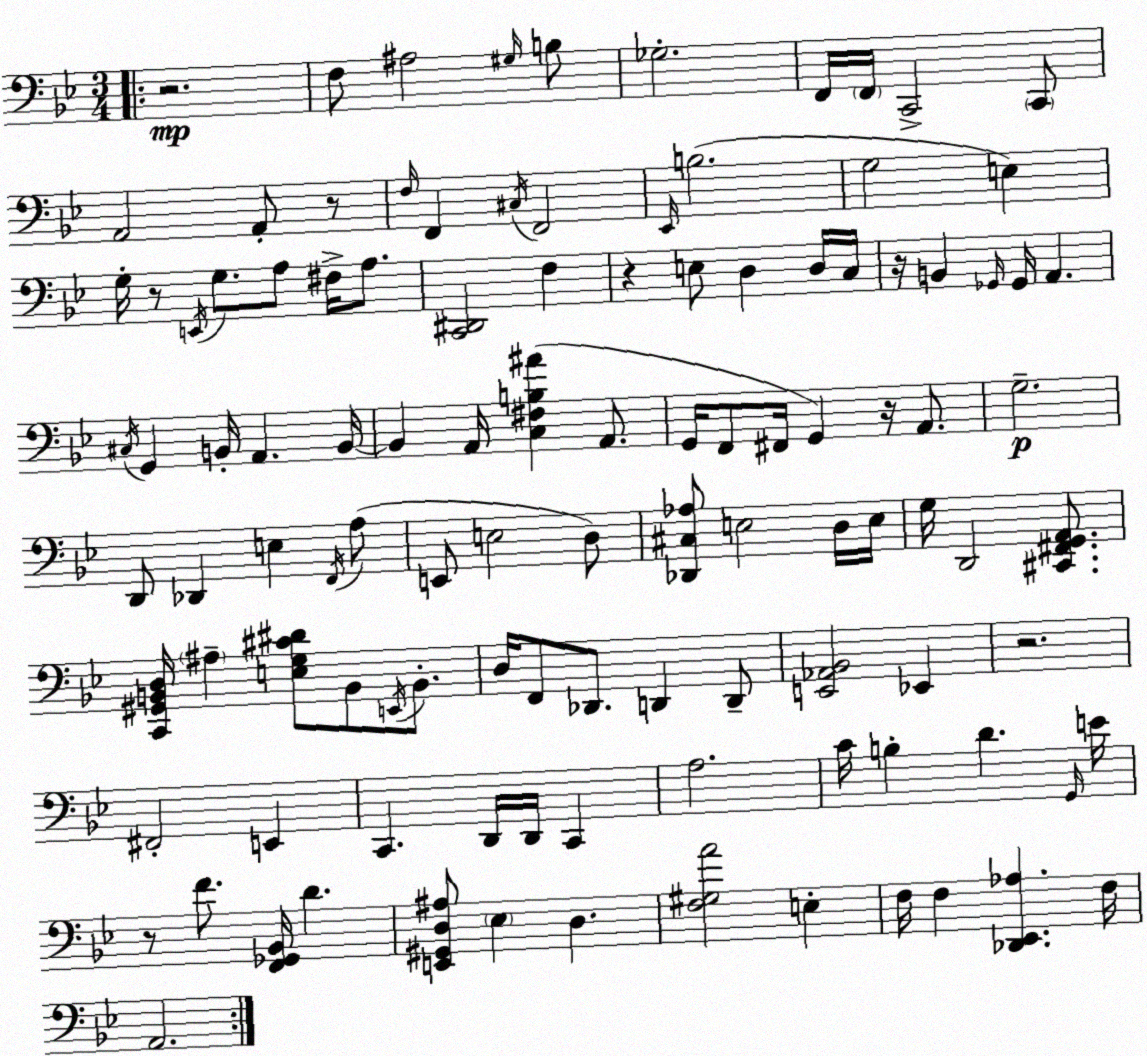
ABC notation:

X:1
T:
M:3/4
L:1/8
K:Bb clef=bass
|: !mp!z6 | F, ^A,4 {^G,/2} =B, | ._G,6 | F,,/2 F,,/2 !accent!C,,4 C,, |
A,,4 .A,, z | {F,/2} F,,2 {/^C,/2} F,,4 | {E,,/2} (=B,6 | G,4 =E,2) |
.G,/2 z {/=E,,/2} G,3/2 A, !accent!^F,/2 A,3/2 | [C,,^D,,]4 F,2 | z2 =E, D,2 D,/2 C,/2 | z/2 =B,,2 {_G,,/2} _G,,/2 A,,3 |
{/^C,/2} G,,2 .=B,,/2 A,,3 =B,,/2- | =B,,2 A,,/2 ([C,^F,=B,^A]2 =A,,3/2 | G,,/2 F,, ^F,,/2 G,,2) z/2 A,,3/2 | !p!!tenuto!G,6 |
D,, _D,,2 =E,2 {/F,,/2} (A, | =E,, =E,4 D,) | [_D,,^C,_A,] =E,4 =D,/2 =E,/2 | G,/2 D,,4 [^C,,^F,,G,,A,,]3/2 |
[C,,^G,,=B,,D,]/2 !tenuto!^A,2 [=E,=G,^C^D] =B,, {/=E,,/2} .=B,,3/2 | D,/2 F,, _D,,3/2 =D,,2 !tenuto!=D,, | [=E,,_A,,B,,]4 _E,,2 | z6 |
.^F,,4 =E,,2 | C,,3 D,,/2 D,,/2 C,,2 | A,6 | C/2 .=B,2 D3 {G,,/2} =E/2 |
z F3/2 [F,,_G,,B,,]/2 D3 | [=E,,^G,,D,^A,] _E,2 D,3 | [F,^G,A]4 .=E,2 | F,/2 F,2 [_D,,E,,_A,]3 F,/2 |
A,,6 :|